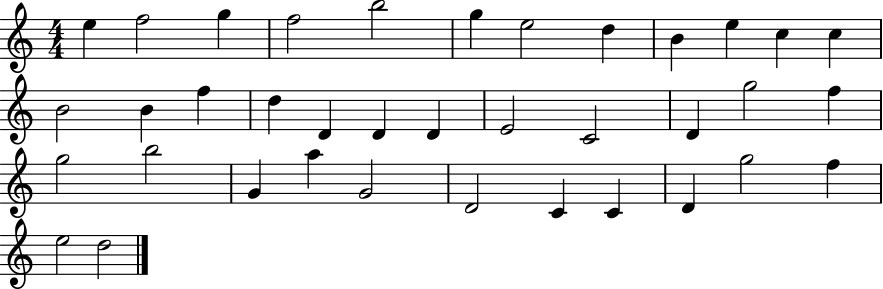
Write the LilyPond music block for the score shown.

{
  \clef treble
  \numericTimeSignature
  \time 4/4
  \key c \major
  e''4 f''2 g''4 | f''2 b''2 | g''4 e''2 d''4 | b'4 e''4 c''4 c''4 | \break b'2 b'4 f''4 | d''4 d'4 d'4 d'4 | e'2 c'2 | d'4 g''2 f''4 | \break g''2 b''2 | g'4 a''4 g'2 | d'2 c'4 c'4 | d'4 g''2 f''4 | \break e''2 d''2 | \bar "|."
}